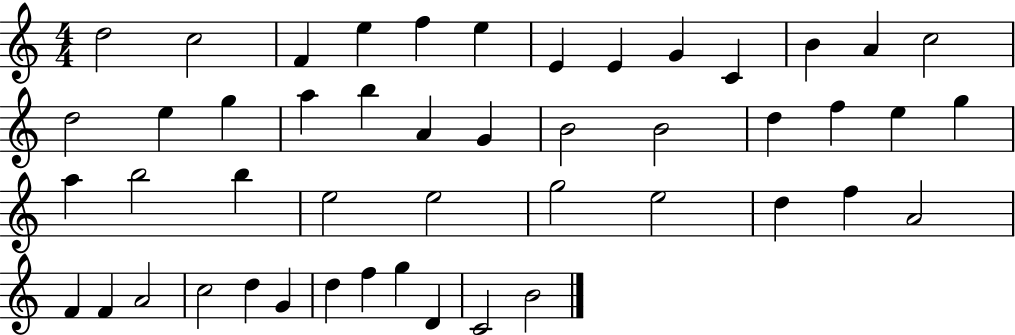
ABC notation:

X:1
T:
M:4/4
L:1/8
K:C
d4 c4 | F2 e2 f2 e2 | E2 E2 G2 C2 | B2 A2 c4 |
d4 e2 g2 | a2 b2 A2 G2 | B4 B4 | d2 f2 e2 g2 |
a2 b4 b2 | e4 e4 | g4 e4 | d2 f2 A4 |
F2 F2 A4 | c4 d2 G2 | d2 f2 g2 D2 | C4 B4 |]